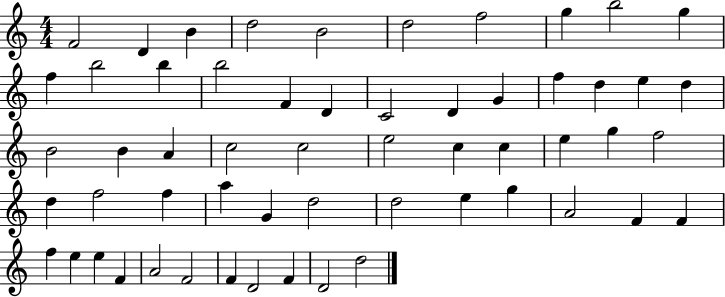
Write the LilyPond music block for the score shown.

{
  \clef treble
  \numericTimeSignature
  \time 4/4
  \key c \major
  f'2 d'4 b'4 | d''2 b'2 | d''2 f''2 | g''4 b''2 g''4 | \break f''4 b''2 b''4 | b''2 f'4 d'4 | c'2 d'4 g'4 | f''4 d''4 e''4 d''4 | \break b'2 b'4 a'4 | c''2 c''2 | e''2 c''4 c''4 | e''4 g''4 f''2 | \break d''4 f''2 f''4 | a''4 g'4 d''2 | d''2 e''4 g''4 | a'2 f'4 f'4 | \break f''4 e''4 e''4 f'4 | a'2 f'2 | f'4 d'2 f'4 | d'2 d''2 | \break \bar "|."
}